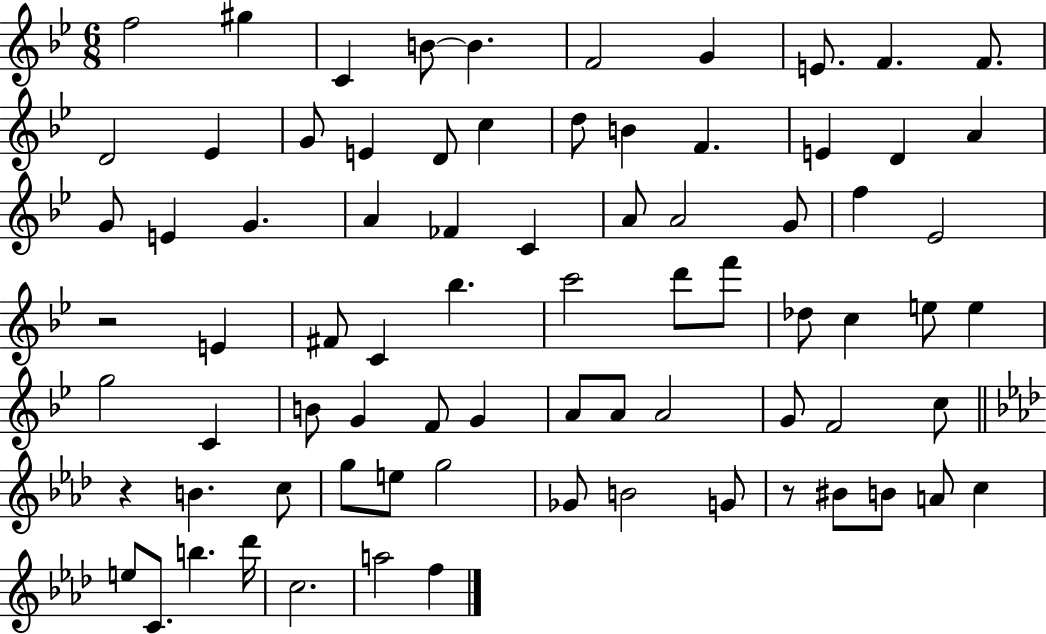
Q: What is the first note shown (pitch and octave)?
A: F5